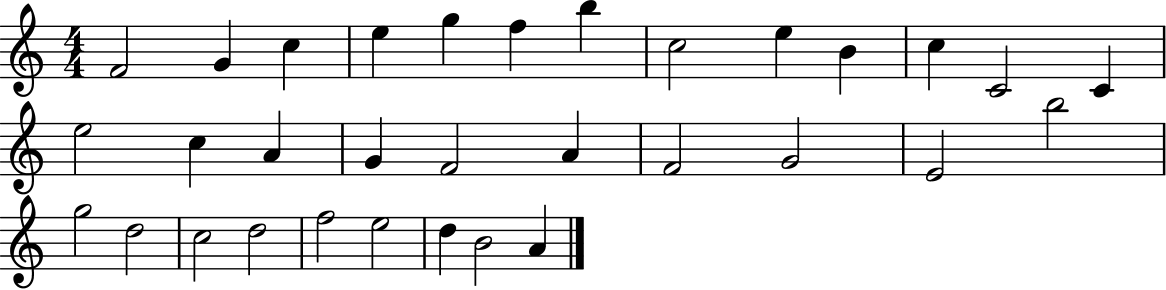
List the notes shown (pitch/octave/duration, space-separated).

F4/h G4/q C5/q E5/q G5/q F5/q B5/q C5/h E5/q B4/q C5/q C4/h C4/q E5/h C5/q A4/q G4/q F4/h A4/q F4/h G4/h E4/h B5/h G5/h D5/h C5/h D5/h F5/h E5/h D5/q B4/h A4/q